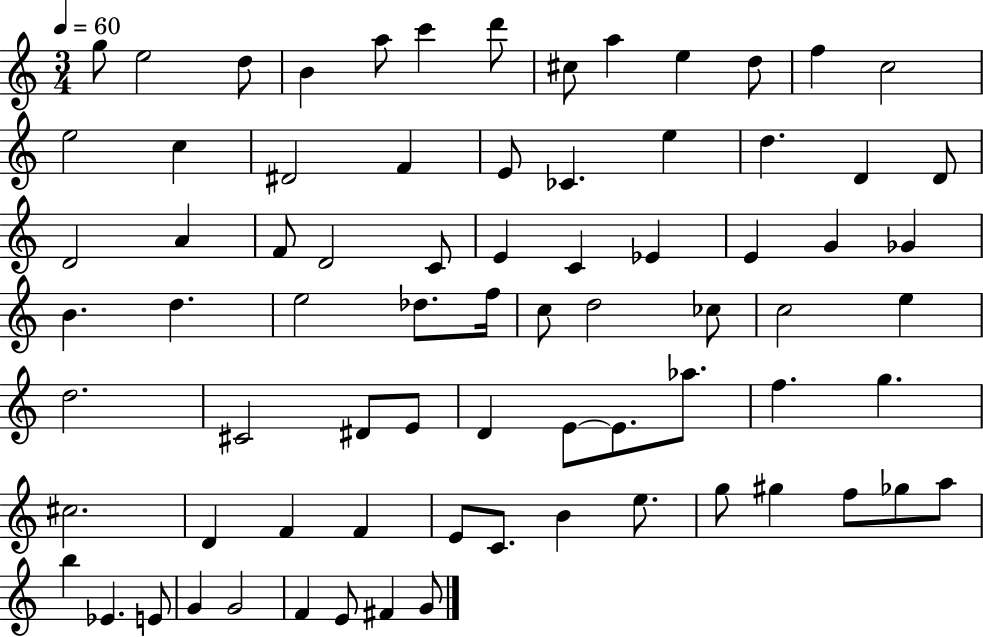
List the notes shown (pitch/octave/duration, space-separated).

G5/e E5/h D5/e B4/q A5/e C6/q D6/e C#5/e A5/q E5/q D5/e F5/q C5/h E5/h C5/q D#4/h F4/q E4/e Cb4/q. E5/q D5/q. D4/q D4/e D4/h A4/q F4/e D4/h C4/e E4/q C4/q Eb4/q E4/q G4/q Gb4/q B4/q. D5/q. E5/h Db5/e. F5/s C5/e D5/h Cb5/e C5/h E5/q D5/h. C#4/h D#4/e E4/e D4/q E4/e E4/e. Ab5/e. F5/q. G5/q. C#5/h. D4/q F4/q F4/q E4/e C4/e. B4/q E5/e. G5/e G#5/q F5/e Gb5/e A5/e B5/q Eb4/q. E4/e G4/q G4/h F4/q E4/e F#4/q G4/e